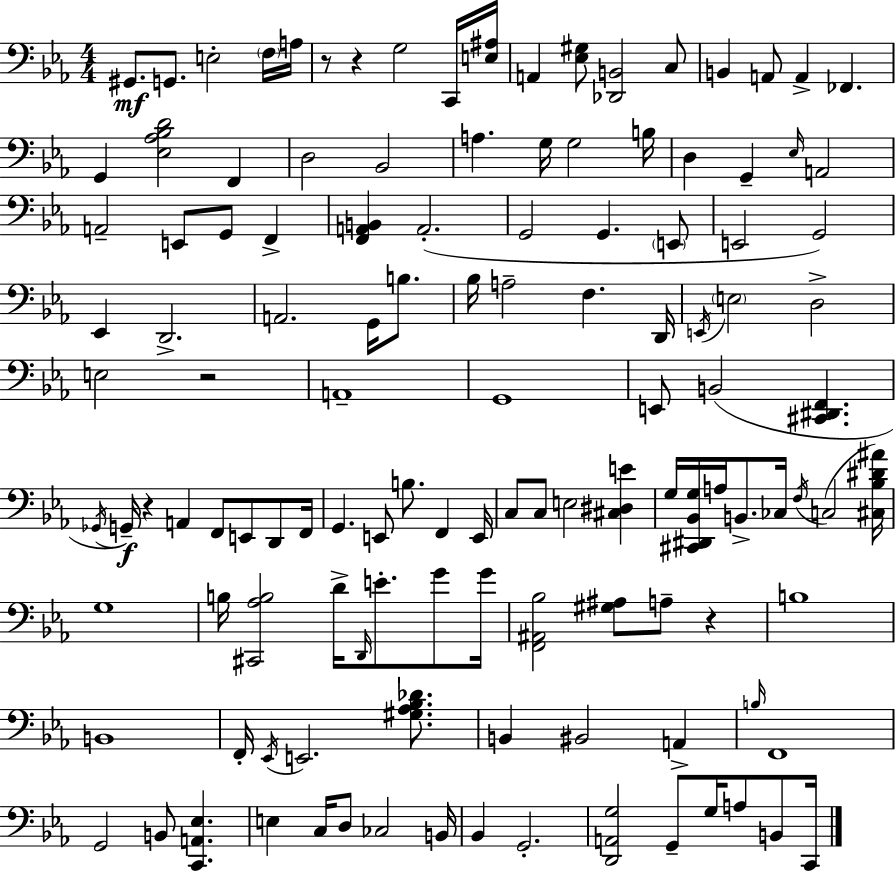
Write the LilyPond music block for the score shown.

{
  \clef bass
  \numericTimeSignature
  \time 4/4
  \key c \minor
  gis,8.\mf g,8. e2-. \parenthesize f16 a16 | r8 r4 g2 c,16 <e ais>16 | a,4 <ees gis>8 <des, b,>2 c8 | b,4 a,8 a,4-> fes,4. | \break g,4 <ees aes bes d'>2 f,4 | d2 bes,2 | a4. g16 g2 b16 | d4 g,4-- \grace { ees16 } a,2 | \break a,2-- e,8 g,8 f,4-> | <f, a, b,>4 a,2.-.( | g,2 g,4. \parenthesize e,8 | e,2 g,2) | \break ees,4 d,2.-> | a,2. g,16 b8. | bes16 a2-- f4. d,16 | \acciaccatura { e,16 } \parenthesize e2 d2-> | \break e2 r2 | a,1-- | g,1 | e,8 b,2( <cis, dis, f,>4. | \break \acciaccatura { ges,16 } g,16--\f) r4 a,4 f,8 e,8 d,8 f,16 | g,4. e,8 b8. f,4 e,16 | c8 c8 e2 <cis dis e'>4 | g16 <cis, dis, bes, g>16 a16 b,8.-> ces16 \acciaccatura { f16 }( c2 <cis bes dis' ais'>16) | \break g1 | b16 <cis, aes b>2 d'16-> \grace { d,16 } e'8.-. g'8 g'16 | <f, ais, bes>2 <gis ais>8 a8-- r4 | b1 | \break b,1 | f,16-. \acciaccatura { ees,16 } e,2. <gis aes bes des'>8. | b,4 bis,2 a,4-> | \grace { b16 } f,1 | \break g,2 b,8 <c, a, ees>4. | e4 c16 d8 ces2 b,16 | bes,4 g,2.-. | <d, a, g>2 g,8-- g16 a8 b,8 c,16 | \break \bar "|."
}